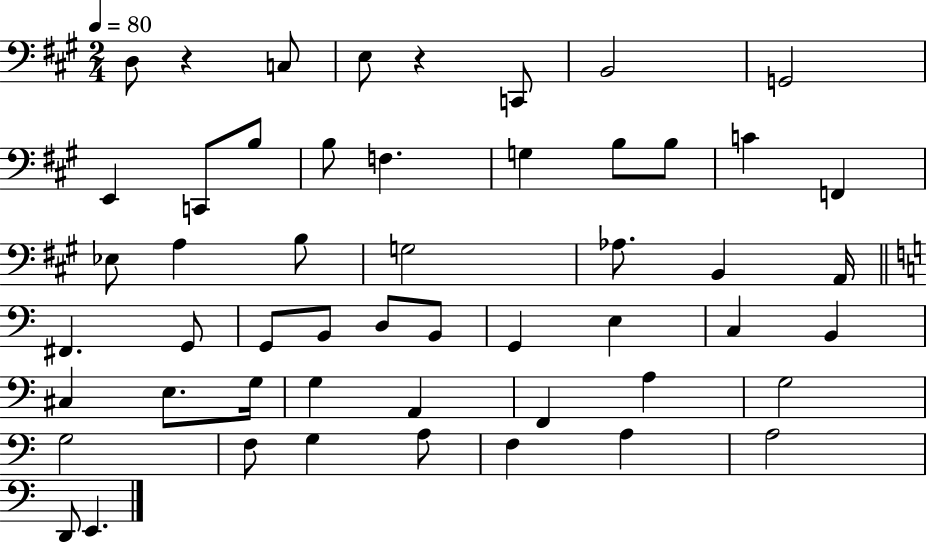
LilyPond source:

{
  \clef bass
  \numericTimeSignature
  \time 2/4
  \key a \major
  \tempo 4 = 80
  d8 r4 c8 | e8 r4 c,8 | b,2 | g,2 | \break e,4 c,8 b8 | b8 f4. | g4 b8 b8 | c'4 f,4 | \break ees8 a4 b8 | g2 | aes8. b,4 a,16 | \bar "||" \break \key c \major fis,4. g,8 | g,8 b,8 d8 b,8 | g,4 e4 | c4 b,4 | \break cis4 e8. g16 | g4 a,4 | f,4 a4 | g2 | \break g2 | f8 g4 a8 | f4 a4 | a2 | \break d,8 e,4. | \bar "|."
}